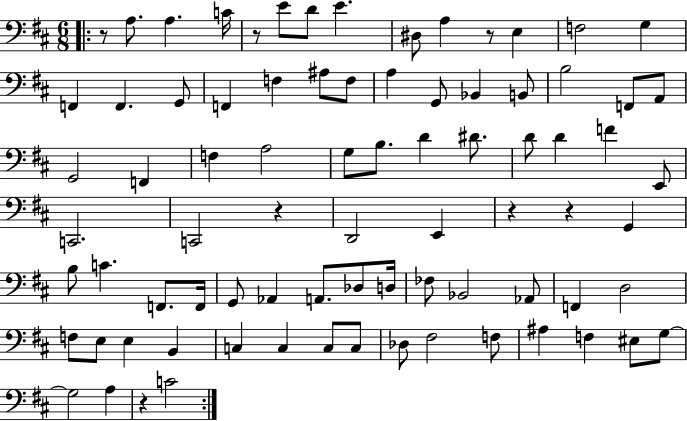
{
  \clef bass
  \numericTimeSignature
  \time 6/8
  \key d \major
  \repeat volta 2 { \bar ".|:" r8 a8. a4. c'16 | r8 e'8 d'8 e'4. | dis8 a4 r8 e4 | f2 g4 | \break f,4 f,4. g,8 | f,4 f4 ais8 f8 | a4 g,8 bes,4 b,8 | b2 f,8 a,8 | \break g,2 f,4 | f4 a2 | g8 b8. d'4 dis'8. | d'8 d'4 f'4 e,8 | \break c,2. | c,2 r4 | d,2 e,4 | r4 r4 g,4 | \break b8 c'4. f,8. f,16 | g,8 aes,4 a,8. des8 d16 | fes8 bes,2 aes,8 | f,4 d2 | \break f8 e8 e4 b,4 | c4 c4 c8 c8 | des8 fis2 f8 | ais4 f4 eis8 g8~ | \break g2 a4 | r4 c'2 | }
}